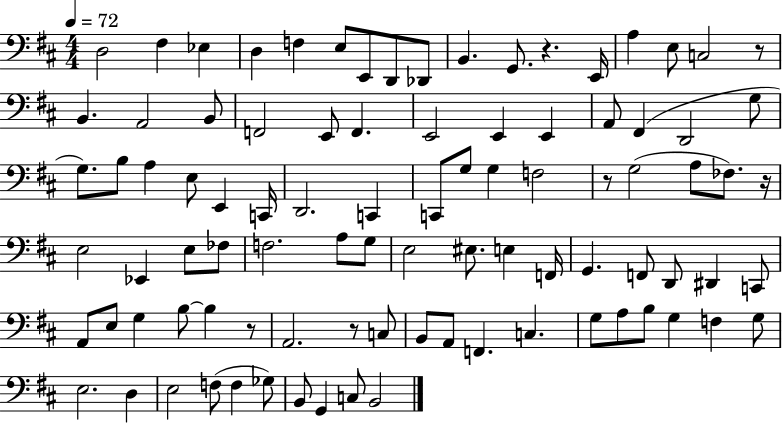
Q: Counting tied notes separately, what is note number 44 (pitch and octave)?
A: E3